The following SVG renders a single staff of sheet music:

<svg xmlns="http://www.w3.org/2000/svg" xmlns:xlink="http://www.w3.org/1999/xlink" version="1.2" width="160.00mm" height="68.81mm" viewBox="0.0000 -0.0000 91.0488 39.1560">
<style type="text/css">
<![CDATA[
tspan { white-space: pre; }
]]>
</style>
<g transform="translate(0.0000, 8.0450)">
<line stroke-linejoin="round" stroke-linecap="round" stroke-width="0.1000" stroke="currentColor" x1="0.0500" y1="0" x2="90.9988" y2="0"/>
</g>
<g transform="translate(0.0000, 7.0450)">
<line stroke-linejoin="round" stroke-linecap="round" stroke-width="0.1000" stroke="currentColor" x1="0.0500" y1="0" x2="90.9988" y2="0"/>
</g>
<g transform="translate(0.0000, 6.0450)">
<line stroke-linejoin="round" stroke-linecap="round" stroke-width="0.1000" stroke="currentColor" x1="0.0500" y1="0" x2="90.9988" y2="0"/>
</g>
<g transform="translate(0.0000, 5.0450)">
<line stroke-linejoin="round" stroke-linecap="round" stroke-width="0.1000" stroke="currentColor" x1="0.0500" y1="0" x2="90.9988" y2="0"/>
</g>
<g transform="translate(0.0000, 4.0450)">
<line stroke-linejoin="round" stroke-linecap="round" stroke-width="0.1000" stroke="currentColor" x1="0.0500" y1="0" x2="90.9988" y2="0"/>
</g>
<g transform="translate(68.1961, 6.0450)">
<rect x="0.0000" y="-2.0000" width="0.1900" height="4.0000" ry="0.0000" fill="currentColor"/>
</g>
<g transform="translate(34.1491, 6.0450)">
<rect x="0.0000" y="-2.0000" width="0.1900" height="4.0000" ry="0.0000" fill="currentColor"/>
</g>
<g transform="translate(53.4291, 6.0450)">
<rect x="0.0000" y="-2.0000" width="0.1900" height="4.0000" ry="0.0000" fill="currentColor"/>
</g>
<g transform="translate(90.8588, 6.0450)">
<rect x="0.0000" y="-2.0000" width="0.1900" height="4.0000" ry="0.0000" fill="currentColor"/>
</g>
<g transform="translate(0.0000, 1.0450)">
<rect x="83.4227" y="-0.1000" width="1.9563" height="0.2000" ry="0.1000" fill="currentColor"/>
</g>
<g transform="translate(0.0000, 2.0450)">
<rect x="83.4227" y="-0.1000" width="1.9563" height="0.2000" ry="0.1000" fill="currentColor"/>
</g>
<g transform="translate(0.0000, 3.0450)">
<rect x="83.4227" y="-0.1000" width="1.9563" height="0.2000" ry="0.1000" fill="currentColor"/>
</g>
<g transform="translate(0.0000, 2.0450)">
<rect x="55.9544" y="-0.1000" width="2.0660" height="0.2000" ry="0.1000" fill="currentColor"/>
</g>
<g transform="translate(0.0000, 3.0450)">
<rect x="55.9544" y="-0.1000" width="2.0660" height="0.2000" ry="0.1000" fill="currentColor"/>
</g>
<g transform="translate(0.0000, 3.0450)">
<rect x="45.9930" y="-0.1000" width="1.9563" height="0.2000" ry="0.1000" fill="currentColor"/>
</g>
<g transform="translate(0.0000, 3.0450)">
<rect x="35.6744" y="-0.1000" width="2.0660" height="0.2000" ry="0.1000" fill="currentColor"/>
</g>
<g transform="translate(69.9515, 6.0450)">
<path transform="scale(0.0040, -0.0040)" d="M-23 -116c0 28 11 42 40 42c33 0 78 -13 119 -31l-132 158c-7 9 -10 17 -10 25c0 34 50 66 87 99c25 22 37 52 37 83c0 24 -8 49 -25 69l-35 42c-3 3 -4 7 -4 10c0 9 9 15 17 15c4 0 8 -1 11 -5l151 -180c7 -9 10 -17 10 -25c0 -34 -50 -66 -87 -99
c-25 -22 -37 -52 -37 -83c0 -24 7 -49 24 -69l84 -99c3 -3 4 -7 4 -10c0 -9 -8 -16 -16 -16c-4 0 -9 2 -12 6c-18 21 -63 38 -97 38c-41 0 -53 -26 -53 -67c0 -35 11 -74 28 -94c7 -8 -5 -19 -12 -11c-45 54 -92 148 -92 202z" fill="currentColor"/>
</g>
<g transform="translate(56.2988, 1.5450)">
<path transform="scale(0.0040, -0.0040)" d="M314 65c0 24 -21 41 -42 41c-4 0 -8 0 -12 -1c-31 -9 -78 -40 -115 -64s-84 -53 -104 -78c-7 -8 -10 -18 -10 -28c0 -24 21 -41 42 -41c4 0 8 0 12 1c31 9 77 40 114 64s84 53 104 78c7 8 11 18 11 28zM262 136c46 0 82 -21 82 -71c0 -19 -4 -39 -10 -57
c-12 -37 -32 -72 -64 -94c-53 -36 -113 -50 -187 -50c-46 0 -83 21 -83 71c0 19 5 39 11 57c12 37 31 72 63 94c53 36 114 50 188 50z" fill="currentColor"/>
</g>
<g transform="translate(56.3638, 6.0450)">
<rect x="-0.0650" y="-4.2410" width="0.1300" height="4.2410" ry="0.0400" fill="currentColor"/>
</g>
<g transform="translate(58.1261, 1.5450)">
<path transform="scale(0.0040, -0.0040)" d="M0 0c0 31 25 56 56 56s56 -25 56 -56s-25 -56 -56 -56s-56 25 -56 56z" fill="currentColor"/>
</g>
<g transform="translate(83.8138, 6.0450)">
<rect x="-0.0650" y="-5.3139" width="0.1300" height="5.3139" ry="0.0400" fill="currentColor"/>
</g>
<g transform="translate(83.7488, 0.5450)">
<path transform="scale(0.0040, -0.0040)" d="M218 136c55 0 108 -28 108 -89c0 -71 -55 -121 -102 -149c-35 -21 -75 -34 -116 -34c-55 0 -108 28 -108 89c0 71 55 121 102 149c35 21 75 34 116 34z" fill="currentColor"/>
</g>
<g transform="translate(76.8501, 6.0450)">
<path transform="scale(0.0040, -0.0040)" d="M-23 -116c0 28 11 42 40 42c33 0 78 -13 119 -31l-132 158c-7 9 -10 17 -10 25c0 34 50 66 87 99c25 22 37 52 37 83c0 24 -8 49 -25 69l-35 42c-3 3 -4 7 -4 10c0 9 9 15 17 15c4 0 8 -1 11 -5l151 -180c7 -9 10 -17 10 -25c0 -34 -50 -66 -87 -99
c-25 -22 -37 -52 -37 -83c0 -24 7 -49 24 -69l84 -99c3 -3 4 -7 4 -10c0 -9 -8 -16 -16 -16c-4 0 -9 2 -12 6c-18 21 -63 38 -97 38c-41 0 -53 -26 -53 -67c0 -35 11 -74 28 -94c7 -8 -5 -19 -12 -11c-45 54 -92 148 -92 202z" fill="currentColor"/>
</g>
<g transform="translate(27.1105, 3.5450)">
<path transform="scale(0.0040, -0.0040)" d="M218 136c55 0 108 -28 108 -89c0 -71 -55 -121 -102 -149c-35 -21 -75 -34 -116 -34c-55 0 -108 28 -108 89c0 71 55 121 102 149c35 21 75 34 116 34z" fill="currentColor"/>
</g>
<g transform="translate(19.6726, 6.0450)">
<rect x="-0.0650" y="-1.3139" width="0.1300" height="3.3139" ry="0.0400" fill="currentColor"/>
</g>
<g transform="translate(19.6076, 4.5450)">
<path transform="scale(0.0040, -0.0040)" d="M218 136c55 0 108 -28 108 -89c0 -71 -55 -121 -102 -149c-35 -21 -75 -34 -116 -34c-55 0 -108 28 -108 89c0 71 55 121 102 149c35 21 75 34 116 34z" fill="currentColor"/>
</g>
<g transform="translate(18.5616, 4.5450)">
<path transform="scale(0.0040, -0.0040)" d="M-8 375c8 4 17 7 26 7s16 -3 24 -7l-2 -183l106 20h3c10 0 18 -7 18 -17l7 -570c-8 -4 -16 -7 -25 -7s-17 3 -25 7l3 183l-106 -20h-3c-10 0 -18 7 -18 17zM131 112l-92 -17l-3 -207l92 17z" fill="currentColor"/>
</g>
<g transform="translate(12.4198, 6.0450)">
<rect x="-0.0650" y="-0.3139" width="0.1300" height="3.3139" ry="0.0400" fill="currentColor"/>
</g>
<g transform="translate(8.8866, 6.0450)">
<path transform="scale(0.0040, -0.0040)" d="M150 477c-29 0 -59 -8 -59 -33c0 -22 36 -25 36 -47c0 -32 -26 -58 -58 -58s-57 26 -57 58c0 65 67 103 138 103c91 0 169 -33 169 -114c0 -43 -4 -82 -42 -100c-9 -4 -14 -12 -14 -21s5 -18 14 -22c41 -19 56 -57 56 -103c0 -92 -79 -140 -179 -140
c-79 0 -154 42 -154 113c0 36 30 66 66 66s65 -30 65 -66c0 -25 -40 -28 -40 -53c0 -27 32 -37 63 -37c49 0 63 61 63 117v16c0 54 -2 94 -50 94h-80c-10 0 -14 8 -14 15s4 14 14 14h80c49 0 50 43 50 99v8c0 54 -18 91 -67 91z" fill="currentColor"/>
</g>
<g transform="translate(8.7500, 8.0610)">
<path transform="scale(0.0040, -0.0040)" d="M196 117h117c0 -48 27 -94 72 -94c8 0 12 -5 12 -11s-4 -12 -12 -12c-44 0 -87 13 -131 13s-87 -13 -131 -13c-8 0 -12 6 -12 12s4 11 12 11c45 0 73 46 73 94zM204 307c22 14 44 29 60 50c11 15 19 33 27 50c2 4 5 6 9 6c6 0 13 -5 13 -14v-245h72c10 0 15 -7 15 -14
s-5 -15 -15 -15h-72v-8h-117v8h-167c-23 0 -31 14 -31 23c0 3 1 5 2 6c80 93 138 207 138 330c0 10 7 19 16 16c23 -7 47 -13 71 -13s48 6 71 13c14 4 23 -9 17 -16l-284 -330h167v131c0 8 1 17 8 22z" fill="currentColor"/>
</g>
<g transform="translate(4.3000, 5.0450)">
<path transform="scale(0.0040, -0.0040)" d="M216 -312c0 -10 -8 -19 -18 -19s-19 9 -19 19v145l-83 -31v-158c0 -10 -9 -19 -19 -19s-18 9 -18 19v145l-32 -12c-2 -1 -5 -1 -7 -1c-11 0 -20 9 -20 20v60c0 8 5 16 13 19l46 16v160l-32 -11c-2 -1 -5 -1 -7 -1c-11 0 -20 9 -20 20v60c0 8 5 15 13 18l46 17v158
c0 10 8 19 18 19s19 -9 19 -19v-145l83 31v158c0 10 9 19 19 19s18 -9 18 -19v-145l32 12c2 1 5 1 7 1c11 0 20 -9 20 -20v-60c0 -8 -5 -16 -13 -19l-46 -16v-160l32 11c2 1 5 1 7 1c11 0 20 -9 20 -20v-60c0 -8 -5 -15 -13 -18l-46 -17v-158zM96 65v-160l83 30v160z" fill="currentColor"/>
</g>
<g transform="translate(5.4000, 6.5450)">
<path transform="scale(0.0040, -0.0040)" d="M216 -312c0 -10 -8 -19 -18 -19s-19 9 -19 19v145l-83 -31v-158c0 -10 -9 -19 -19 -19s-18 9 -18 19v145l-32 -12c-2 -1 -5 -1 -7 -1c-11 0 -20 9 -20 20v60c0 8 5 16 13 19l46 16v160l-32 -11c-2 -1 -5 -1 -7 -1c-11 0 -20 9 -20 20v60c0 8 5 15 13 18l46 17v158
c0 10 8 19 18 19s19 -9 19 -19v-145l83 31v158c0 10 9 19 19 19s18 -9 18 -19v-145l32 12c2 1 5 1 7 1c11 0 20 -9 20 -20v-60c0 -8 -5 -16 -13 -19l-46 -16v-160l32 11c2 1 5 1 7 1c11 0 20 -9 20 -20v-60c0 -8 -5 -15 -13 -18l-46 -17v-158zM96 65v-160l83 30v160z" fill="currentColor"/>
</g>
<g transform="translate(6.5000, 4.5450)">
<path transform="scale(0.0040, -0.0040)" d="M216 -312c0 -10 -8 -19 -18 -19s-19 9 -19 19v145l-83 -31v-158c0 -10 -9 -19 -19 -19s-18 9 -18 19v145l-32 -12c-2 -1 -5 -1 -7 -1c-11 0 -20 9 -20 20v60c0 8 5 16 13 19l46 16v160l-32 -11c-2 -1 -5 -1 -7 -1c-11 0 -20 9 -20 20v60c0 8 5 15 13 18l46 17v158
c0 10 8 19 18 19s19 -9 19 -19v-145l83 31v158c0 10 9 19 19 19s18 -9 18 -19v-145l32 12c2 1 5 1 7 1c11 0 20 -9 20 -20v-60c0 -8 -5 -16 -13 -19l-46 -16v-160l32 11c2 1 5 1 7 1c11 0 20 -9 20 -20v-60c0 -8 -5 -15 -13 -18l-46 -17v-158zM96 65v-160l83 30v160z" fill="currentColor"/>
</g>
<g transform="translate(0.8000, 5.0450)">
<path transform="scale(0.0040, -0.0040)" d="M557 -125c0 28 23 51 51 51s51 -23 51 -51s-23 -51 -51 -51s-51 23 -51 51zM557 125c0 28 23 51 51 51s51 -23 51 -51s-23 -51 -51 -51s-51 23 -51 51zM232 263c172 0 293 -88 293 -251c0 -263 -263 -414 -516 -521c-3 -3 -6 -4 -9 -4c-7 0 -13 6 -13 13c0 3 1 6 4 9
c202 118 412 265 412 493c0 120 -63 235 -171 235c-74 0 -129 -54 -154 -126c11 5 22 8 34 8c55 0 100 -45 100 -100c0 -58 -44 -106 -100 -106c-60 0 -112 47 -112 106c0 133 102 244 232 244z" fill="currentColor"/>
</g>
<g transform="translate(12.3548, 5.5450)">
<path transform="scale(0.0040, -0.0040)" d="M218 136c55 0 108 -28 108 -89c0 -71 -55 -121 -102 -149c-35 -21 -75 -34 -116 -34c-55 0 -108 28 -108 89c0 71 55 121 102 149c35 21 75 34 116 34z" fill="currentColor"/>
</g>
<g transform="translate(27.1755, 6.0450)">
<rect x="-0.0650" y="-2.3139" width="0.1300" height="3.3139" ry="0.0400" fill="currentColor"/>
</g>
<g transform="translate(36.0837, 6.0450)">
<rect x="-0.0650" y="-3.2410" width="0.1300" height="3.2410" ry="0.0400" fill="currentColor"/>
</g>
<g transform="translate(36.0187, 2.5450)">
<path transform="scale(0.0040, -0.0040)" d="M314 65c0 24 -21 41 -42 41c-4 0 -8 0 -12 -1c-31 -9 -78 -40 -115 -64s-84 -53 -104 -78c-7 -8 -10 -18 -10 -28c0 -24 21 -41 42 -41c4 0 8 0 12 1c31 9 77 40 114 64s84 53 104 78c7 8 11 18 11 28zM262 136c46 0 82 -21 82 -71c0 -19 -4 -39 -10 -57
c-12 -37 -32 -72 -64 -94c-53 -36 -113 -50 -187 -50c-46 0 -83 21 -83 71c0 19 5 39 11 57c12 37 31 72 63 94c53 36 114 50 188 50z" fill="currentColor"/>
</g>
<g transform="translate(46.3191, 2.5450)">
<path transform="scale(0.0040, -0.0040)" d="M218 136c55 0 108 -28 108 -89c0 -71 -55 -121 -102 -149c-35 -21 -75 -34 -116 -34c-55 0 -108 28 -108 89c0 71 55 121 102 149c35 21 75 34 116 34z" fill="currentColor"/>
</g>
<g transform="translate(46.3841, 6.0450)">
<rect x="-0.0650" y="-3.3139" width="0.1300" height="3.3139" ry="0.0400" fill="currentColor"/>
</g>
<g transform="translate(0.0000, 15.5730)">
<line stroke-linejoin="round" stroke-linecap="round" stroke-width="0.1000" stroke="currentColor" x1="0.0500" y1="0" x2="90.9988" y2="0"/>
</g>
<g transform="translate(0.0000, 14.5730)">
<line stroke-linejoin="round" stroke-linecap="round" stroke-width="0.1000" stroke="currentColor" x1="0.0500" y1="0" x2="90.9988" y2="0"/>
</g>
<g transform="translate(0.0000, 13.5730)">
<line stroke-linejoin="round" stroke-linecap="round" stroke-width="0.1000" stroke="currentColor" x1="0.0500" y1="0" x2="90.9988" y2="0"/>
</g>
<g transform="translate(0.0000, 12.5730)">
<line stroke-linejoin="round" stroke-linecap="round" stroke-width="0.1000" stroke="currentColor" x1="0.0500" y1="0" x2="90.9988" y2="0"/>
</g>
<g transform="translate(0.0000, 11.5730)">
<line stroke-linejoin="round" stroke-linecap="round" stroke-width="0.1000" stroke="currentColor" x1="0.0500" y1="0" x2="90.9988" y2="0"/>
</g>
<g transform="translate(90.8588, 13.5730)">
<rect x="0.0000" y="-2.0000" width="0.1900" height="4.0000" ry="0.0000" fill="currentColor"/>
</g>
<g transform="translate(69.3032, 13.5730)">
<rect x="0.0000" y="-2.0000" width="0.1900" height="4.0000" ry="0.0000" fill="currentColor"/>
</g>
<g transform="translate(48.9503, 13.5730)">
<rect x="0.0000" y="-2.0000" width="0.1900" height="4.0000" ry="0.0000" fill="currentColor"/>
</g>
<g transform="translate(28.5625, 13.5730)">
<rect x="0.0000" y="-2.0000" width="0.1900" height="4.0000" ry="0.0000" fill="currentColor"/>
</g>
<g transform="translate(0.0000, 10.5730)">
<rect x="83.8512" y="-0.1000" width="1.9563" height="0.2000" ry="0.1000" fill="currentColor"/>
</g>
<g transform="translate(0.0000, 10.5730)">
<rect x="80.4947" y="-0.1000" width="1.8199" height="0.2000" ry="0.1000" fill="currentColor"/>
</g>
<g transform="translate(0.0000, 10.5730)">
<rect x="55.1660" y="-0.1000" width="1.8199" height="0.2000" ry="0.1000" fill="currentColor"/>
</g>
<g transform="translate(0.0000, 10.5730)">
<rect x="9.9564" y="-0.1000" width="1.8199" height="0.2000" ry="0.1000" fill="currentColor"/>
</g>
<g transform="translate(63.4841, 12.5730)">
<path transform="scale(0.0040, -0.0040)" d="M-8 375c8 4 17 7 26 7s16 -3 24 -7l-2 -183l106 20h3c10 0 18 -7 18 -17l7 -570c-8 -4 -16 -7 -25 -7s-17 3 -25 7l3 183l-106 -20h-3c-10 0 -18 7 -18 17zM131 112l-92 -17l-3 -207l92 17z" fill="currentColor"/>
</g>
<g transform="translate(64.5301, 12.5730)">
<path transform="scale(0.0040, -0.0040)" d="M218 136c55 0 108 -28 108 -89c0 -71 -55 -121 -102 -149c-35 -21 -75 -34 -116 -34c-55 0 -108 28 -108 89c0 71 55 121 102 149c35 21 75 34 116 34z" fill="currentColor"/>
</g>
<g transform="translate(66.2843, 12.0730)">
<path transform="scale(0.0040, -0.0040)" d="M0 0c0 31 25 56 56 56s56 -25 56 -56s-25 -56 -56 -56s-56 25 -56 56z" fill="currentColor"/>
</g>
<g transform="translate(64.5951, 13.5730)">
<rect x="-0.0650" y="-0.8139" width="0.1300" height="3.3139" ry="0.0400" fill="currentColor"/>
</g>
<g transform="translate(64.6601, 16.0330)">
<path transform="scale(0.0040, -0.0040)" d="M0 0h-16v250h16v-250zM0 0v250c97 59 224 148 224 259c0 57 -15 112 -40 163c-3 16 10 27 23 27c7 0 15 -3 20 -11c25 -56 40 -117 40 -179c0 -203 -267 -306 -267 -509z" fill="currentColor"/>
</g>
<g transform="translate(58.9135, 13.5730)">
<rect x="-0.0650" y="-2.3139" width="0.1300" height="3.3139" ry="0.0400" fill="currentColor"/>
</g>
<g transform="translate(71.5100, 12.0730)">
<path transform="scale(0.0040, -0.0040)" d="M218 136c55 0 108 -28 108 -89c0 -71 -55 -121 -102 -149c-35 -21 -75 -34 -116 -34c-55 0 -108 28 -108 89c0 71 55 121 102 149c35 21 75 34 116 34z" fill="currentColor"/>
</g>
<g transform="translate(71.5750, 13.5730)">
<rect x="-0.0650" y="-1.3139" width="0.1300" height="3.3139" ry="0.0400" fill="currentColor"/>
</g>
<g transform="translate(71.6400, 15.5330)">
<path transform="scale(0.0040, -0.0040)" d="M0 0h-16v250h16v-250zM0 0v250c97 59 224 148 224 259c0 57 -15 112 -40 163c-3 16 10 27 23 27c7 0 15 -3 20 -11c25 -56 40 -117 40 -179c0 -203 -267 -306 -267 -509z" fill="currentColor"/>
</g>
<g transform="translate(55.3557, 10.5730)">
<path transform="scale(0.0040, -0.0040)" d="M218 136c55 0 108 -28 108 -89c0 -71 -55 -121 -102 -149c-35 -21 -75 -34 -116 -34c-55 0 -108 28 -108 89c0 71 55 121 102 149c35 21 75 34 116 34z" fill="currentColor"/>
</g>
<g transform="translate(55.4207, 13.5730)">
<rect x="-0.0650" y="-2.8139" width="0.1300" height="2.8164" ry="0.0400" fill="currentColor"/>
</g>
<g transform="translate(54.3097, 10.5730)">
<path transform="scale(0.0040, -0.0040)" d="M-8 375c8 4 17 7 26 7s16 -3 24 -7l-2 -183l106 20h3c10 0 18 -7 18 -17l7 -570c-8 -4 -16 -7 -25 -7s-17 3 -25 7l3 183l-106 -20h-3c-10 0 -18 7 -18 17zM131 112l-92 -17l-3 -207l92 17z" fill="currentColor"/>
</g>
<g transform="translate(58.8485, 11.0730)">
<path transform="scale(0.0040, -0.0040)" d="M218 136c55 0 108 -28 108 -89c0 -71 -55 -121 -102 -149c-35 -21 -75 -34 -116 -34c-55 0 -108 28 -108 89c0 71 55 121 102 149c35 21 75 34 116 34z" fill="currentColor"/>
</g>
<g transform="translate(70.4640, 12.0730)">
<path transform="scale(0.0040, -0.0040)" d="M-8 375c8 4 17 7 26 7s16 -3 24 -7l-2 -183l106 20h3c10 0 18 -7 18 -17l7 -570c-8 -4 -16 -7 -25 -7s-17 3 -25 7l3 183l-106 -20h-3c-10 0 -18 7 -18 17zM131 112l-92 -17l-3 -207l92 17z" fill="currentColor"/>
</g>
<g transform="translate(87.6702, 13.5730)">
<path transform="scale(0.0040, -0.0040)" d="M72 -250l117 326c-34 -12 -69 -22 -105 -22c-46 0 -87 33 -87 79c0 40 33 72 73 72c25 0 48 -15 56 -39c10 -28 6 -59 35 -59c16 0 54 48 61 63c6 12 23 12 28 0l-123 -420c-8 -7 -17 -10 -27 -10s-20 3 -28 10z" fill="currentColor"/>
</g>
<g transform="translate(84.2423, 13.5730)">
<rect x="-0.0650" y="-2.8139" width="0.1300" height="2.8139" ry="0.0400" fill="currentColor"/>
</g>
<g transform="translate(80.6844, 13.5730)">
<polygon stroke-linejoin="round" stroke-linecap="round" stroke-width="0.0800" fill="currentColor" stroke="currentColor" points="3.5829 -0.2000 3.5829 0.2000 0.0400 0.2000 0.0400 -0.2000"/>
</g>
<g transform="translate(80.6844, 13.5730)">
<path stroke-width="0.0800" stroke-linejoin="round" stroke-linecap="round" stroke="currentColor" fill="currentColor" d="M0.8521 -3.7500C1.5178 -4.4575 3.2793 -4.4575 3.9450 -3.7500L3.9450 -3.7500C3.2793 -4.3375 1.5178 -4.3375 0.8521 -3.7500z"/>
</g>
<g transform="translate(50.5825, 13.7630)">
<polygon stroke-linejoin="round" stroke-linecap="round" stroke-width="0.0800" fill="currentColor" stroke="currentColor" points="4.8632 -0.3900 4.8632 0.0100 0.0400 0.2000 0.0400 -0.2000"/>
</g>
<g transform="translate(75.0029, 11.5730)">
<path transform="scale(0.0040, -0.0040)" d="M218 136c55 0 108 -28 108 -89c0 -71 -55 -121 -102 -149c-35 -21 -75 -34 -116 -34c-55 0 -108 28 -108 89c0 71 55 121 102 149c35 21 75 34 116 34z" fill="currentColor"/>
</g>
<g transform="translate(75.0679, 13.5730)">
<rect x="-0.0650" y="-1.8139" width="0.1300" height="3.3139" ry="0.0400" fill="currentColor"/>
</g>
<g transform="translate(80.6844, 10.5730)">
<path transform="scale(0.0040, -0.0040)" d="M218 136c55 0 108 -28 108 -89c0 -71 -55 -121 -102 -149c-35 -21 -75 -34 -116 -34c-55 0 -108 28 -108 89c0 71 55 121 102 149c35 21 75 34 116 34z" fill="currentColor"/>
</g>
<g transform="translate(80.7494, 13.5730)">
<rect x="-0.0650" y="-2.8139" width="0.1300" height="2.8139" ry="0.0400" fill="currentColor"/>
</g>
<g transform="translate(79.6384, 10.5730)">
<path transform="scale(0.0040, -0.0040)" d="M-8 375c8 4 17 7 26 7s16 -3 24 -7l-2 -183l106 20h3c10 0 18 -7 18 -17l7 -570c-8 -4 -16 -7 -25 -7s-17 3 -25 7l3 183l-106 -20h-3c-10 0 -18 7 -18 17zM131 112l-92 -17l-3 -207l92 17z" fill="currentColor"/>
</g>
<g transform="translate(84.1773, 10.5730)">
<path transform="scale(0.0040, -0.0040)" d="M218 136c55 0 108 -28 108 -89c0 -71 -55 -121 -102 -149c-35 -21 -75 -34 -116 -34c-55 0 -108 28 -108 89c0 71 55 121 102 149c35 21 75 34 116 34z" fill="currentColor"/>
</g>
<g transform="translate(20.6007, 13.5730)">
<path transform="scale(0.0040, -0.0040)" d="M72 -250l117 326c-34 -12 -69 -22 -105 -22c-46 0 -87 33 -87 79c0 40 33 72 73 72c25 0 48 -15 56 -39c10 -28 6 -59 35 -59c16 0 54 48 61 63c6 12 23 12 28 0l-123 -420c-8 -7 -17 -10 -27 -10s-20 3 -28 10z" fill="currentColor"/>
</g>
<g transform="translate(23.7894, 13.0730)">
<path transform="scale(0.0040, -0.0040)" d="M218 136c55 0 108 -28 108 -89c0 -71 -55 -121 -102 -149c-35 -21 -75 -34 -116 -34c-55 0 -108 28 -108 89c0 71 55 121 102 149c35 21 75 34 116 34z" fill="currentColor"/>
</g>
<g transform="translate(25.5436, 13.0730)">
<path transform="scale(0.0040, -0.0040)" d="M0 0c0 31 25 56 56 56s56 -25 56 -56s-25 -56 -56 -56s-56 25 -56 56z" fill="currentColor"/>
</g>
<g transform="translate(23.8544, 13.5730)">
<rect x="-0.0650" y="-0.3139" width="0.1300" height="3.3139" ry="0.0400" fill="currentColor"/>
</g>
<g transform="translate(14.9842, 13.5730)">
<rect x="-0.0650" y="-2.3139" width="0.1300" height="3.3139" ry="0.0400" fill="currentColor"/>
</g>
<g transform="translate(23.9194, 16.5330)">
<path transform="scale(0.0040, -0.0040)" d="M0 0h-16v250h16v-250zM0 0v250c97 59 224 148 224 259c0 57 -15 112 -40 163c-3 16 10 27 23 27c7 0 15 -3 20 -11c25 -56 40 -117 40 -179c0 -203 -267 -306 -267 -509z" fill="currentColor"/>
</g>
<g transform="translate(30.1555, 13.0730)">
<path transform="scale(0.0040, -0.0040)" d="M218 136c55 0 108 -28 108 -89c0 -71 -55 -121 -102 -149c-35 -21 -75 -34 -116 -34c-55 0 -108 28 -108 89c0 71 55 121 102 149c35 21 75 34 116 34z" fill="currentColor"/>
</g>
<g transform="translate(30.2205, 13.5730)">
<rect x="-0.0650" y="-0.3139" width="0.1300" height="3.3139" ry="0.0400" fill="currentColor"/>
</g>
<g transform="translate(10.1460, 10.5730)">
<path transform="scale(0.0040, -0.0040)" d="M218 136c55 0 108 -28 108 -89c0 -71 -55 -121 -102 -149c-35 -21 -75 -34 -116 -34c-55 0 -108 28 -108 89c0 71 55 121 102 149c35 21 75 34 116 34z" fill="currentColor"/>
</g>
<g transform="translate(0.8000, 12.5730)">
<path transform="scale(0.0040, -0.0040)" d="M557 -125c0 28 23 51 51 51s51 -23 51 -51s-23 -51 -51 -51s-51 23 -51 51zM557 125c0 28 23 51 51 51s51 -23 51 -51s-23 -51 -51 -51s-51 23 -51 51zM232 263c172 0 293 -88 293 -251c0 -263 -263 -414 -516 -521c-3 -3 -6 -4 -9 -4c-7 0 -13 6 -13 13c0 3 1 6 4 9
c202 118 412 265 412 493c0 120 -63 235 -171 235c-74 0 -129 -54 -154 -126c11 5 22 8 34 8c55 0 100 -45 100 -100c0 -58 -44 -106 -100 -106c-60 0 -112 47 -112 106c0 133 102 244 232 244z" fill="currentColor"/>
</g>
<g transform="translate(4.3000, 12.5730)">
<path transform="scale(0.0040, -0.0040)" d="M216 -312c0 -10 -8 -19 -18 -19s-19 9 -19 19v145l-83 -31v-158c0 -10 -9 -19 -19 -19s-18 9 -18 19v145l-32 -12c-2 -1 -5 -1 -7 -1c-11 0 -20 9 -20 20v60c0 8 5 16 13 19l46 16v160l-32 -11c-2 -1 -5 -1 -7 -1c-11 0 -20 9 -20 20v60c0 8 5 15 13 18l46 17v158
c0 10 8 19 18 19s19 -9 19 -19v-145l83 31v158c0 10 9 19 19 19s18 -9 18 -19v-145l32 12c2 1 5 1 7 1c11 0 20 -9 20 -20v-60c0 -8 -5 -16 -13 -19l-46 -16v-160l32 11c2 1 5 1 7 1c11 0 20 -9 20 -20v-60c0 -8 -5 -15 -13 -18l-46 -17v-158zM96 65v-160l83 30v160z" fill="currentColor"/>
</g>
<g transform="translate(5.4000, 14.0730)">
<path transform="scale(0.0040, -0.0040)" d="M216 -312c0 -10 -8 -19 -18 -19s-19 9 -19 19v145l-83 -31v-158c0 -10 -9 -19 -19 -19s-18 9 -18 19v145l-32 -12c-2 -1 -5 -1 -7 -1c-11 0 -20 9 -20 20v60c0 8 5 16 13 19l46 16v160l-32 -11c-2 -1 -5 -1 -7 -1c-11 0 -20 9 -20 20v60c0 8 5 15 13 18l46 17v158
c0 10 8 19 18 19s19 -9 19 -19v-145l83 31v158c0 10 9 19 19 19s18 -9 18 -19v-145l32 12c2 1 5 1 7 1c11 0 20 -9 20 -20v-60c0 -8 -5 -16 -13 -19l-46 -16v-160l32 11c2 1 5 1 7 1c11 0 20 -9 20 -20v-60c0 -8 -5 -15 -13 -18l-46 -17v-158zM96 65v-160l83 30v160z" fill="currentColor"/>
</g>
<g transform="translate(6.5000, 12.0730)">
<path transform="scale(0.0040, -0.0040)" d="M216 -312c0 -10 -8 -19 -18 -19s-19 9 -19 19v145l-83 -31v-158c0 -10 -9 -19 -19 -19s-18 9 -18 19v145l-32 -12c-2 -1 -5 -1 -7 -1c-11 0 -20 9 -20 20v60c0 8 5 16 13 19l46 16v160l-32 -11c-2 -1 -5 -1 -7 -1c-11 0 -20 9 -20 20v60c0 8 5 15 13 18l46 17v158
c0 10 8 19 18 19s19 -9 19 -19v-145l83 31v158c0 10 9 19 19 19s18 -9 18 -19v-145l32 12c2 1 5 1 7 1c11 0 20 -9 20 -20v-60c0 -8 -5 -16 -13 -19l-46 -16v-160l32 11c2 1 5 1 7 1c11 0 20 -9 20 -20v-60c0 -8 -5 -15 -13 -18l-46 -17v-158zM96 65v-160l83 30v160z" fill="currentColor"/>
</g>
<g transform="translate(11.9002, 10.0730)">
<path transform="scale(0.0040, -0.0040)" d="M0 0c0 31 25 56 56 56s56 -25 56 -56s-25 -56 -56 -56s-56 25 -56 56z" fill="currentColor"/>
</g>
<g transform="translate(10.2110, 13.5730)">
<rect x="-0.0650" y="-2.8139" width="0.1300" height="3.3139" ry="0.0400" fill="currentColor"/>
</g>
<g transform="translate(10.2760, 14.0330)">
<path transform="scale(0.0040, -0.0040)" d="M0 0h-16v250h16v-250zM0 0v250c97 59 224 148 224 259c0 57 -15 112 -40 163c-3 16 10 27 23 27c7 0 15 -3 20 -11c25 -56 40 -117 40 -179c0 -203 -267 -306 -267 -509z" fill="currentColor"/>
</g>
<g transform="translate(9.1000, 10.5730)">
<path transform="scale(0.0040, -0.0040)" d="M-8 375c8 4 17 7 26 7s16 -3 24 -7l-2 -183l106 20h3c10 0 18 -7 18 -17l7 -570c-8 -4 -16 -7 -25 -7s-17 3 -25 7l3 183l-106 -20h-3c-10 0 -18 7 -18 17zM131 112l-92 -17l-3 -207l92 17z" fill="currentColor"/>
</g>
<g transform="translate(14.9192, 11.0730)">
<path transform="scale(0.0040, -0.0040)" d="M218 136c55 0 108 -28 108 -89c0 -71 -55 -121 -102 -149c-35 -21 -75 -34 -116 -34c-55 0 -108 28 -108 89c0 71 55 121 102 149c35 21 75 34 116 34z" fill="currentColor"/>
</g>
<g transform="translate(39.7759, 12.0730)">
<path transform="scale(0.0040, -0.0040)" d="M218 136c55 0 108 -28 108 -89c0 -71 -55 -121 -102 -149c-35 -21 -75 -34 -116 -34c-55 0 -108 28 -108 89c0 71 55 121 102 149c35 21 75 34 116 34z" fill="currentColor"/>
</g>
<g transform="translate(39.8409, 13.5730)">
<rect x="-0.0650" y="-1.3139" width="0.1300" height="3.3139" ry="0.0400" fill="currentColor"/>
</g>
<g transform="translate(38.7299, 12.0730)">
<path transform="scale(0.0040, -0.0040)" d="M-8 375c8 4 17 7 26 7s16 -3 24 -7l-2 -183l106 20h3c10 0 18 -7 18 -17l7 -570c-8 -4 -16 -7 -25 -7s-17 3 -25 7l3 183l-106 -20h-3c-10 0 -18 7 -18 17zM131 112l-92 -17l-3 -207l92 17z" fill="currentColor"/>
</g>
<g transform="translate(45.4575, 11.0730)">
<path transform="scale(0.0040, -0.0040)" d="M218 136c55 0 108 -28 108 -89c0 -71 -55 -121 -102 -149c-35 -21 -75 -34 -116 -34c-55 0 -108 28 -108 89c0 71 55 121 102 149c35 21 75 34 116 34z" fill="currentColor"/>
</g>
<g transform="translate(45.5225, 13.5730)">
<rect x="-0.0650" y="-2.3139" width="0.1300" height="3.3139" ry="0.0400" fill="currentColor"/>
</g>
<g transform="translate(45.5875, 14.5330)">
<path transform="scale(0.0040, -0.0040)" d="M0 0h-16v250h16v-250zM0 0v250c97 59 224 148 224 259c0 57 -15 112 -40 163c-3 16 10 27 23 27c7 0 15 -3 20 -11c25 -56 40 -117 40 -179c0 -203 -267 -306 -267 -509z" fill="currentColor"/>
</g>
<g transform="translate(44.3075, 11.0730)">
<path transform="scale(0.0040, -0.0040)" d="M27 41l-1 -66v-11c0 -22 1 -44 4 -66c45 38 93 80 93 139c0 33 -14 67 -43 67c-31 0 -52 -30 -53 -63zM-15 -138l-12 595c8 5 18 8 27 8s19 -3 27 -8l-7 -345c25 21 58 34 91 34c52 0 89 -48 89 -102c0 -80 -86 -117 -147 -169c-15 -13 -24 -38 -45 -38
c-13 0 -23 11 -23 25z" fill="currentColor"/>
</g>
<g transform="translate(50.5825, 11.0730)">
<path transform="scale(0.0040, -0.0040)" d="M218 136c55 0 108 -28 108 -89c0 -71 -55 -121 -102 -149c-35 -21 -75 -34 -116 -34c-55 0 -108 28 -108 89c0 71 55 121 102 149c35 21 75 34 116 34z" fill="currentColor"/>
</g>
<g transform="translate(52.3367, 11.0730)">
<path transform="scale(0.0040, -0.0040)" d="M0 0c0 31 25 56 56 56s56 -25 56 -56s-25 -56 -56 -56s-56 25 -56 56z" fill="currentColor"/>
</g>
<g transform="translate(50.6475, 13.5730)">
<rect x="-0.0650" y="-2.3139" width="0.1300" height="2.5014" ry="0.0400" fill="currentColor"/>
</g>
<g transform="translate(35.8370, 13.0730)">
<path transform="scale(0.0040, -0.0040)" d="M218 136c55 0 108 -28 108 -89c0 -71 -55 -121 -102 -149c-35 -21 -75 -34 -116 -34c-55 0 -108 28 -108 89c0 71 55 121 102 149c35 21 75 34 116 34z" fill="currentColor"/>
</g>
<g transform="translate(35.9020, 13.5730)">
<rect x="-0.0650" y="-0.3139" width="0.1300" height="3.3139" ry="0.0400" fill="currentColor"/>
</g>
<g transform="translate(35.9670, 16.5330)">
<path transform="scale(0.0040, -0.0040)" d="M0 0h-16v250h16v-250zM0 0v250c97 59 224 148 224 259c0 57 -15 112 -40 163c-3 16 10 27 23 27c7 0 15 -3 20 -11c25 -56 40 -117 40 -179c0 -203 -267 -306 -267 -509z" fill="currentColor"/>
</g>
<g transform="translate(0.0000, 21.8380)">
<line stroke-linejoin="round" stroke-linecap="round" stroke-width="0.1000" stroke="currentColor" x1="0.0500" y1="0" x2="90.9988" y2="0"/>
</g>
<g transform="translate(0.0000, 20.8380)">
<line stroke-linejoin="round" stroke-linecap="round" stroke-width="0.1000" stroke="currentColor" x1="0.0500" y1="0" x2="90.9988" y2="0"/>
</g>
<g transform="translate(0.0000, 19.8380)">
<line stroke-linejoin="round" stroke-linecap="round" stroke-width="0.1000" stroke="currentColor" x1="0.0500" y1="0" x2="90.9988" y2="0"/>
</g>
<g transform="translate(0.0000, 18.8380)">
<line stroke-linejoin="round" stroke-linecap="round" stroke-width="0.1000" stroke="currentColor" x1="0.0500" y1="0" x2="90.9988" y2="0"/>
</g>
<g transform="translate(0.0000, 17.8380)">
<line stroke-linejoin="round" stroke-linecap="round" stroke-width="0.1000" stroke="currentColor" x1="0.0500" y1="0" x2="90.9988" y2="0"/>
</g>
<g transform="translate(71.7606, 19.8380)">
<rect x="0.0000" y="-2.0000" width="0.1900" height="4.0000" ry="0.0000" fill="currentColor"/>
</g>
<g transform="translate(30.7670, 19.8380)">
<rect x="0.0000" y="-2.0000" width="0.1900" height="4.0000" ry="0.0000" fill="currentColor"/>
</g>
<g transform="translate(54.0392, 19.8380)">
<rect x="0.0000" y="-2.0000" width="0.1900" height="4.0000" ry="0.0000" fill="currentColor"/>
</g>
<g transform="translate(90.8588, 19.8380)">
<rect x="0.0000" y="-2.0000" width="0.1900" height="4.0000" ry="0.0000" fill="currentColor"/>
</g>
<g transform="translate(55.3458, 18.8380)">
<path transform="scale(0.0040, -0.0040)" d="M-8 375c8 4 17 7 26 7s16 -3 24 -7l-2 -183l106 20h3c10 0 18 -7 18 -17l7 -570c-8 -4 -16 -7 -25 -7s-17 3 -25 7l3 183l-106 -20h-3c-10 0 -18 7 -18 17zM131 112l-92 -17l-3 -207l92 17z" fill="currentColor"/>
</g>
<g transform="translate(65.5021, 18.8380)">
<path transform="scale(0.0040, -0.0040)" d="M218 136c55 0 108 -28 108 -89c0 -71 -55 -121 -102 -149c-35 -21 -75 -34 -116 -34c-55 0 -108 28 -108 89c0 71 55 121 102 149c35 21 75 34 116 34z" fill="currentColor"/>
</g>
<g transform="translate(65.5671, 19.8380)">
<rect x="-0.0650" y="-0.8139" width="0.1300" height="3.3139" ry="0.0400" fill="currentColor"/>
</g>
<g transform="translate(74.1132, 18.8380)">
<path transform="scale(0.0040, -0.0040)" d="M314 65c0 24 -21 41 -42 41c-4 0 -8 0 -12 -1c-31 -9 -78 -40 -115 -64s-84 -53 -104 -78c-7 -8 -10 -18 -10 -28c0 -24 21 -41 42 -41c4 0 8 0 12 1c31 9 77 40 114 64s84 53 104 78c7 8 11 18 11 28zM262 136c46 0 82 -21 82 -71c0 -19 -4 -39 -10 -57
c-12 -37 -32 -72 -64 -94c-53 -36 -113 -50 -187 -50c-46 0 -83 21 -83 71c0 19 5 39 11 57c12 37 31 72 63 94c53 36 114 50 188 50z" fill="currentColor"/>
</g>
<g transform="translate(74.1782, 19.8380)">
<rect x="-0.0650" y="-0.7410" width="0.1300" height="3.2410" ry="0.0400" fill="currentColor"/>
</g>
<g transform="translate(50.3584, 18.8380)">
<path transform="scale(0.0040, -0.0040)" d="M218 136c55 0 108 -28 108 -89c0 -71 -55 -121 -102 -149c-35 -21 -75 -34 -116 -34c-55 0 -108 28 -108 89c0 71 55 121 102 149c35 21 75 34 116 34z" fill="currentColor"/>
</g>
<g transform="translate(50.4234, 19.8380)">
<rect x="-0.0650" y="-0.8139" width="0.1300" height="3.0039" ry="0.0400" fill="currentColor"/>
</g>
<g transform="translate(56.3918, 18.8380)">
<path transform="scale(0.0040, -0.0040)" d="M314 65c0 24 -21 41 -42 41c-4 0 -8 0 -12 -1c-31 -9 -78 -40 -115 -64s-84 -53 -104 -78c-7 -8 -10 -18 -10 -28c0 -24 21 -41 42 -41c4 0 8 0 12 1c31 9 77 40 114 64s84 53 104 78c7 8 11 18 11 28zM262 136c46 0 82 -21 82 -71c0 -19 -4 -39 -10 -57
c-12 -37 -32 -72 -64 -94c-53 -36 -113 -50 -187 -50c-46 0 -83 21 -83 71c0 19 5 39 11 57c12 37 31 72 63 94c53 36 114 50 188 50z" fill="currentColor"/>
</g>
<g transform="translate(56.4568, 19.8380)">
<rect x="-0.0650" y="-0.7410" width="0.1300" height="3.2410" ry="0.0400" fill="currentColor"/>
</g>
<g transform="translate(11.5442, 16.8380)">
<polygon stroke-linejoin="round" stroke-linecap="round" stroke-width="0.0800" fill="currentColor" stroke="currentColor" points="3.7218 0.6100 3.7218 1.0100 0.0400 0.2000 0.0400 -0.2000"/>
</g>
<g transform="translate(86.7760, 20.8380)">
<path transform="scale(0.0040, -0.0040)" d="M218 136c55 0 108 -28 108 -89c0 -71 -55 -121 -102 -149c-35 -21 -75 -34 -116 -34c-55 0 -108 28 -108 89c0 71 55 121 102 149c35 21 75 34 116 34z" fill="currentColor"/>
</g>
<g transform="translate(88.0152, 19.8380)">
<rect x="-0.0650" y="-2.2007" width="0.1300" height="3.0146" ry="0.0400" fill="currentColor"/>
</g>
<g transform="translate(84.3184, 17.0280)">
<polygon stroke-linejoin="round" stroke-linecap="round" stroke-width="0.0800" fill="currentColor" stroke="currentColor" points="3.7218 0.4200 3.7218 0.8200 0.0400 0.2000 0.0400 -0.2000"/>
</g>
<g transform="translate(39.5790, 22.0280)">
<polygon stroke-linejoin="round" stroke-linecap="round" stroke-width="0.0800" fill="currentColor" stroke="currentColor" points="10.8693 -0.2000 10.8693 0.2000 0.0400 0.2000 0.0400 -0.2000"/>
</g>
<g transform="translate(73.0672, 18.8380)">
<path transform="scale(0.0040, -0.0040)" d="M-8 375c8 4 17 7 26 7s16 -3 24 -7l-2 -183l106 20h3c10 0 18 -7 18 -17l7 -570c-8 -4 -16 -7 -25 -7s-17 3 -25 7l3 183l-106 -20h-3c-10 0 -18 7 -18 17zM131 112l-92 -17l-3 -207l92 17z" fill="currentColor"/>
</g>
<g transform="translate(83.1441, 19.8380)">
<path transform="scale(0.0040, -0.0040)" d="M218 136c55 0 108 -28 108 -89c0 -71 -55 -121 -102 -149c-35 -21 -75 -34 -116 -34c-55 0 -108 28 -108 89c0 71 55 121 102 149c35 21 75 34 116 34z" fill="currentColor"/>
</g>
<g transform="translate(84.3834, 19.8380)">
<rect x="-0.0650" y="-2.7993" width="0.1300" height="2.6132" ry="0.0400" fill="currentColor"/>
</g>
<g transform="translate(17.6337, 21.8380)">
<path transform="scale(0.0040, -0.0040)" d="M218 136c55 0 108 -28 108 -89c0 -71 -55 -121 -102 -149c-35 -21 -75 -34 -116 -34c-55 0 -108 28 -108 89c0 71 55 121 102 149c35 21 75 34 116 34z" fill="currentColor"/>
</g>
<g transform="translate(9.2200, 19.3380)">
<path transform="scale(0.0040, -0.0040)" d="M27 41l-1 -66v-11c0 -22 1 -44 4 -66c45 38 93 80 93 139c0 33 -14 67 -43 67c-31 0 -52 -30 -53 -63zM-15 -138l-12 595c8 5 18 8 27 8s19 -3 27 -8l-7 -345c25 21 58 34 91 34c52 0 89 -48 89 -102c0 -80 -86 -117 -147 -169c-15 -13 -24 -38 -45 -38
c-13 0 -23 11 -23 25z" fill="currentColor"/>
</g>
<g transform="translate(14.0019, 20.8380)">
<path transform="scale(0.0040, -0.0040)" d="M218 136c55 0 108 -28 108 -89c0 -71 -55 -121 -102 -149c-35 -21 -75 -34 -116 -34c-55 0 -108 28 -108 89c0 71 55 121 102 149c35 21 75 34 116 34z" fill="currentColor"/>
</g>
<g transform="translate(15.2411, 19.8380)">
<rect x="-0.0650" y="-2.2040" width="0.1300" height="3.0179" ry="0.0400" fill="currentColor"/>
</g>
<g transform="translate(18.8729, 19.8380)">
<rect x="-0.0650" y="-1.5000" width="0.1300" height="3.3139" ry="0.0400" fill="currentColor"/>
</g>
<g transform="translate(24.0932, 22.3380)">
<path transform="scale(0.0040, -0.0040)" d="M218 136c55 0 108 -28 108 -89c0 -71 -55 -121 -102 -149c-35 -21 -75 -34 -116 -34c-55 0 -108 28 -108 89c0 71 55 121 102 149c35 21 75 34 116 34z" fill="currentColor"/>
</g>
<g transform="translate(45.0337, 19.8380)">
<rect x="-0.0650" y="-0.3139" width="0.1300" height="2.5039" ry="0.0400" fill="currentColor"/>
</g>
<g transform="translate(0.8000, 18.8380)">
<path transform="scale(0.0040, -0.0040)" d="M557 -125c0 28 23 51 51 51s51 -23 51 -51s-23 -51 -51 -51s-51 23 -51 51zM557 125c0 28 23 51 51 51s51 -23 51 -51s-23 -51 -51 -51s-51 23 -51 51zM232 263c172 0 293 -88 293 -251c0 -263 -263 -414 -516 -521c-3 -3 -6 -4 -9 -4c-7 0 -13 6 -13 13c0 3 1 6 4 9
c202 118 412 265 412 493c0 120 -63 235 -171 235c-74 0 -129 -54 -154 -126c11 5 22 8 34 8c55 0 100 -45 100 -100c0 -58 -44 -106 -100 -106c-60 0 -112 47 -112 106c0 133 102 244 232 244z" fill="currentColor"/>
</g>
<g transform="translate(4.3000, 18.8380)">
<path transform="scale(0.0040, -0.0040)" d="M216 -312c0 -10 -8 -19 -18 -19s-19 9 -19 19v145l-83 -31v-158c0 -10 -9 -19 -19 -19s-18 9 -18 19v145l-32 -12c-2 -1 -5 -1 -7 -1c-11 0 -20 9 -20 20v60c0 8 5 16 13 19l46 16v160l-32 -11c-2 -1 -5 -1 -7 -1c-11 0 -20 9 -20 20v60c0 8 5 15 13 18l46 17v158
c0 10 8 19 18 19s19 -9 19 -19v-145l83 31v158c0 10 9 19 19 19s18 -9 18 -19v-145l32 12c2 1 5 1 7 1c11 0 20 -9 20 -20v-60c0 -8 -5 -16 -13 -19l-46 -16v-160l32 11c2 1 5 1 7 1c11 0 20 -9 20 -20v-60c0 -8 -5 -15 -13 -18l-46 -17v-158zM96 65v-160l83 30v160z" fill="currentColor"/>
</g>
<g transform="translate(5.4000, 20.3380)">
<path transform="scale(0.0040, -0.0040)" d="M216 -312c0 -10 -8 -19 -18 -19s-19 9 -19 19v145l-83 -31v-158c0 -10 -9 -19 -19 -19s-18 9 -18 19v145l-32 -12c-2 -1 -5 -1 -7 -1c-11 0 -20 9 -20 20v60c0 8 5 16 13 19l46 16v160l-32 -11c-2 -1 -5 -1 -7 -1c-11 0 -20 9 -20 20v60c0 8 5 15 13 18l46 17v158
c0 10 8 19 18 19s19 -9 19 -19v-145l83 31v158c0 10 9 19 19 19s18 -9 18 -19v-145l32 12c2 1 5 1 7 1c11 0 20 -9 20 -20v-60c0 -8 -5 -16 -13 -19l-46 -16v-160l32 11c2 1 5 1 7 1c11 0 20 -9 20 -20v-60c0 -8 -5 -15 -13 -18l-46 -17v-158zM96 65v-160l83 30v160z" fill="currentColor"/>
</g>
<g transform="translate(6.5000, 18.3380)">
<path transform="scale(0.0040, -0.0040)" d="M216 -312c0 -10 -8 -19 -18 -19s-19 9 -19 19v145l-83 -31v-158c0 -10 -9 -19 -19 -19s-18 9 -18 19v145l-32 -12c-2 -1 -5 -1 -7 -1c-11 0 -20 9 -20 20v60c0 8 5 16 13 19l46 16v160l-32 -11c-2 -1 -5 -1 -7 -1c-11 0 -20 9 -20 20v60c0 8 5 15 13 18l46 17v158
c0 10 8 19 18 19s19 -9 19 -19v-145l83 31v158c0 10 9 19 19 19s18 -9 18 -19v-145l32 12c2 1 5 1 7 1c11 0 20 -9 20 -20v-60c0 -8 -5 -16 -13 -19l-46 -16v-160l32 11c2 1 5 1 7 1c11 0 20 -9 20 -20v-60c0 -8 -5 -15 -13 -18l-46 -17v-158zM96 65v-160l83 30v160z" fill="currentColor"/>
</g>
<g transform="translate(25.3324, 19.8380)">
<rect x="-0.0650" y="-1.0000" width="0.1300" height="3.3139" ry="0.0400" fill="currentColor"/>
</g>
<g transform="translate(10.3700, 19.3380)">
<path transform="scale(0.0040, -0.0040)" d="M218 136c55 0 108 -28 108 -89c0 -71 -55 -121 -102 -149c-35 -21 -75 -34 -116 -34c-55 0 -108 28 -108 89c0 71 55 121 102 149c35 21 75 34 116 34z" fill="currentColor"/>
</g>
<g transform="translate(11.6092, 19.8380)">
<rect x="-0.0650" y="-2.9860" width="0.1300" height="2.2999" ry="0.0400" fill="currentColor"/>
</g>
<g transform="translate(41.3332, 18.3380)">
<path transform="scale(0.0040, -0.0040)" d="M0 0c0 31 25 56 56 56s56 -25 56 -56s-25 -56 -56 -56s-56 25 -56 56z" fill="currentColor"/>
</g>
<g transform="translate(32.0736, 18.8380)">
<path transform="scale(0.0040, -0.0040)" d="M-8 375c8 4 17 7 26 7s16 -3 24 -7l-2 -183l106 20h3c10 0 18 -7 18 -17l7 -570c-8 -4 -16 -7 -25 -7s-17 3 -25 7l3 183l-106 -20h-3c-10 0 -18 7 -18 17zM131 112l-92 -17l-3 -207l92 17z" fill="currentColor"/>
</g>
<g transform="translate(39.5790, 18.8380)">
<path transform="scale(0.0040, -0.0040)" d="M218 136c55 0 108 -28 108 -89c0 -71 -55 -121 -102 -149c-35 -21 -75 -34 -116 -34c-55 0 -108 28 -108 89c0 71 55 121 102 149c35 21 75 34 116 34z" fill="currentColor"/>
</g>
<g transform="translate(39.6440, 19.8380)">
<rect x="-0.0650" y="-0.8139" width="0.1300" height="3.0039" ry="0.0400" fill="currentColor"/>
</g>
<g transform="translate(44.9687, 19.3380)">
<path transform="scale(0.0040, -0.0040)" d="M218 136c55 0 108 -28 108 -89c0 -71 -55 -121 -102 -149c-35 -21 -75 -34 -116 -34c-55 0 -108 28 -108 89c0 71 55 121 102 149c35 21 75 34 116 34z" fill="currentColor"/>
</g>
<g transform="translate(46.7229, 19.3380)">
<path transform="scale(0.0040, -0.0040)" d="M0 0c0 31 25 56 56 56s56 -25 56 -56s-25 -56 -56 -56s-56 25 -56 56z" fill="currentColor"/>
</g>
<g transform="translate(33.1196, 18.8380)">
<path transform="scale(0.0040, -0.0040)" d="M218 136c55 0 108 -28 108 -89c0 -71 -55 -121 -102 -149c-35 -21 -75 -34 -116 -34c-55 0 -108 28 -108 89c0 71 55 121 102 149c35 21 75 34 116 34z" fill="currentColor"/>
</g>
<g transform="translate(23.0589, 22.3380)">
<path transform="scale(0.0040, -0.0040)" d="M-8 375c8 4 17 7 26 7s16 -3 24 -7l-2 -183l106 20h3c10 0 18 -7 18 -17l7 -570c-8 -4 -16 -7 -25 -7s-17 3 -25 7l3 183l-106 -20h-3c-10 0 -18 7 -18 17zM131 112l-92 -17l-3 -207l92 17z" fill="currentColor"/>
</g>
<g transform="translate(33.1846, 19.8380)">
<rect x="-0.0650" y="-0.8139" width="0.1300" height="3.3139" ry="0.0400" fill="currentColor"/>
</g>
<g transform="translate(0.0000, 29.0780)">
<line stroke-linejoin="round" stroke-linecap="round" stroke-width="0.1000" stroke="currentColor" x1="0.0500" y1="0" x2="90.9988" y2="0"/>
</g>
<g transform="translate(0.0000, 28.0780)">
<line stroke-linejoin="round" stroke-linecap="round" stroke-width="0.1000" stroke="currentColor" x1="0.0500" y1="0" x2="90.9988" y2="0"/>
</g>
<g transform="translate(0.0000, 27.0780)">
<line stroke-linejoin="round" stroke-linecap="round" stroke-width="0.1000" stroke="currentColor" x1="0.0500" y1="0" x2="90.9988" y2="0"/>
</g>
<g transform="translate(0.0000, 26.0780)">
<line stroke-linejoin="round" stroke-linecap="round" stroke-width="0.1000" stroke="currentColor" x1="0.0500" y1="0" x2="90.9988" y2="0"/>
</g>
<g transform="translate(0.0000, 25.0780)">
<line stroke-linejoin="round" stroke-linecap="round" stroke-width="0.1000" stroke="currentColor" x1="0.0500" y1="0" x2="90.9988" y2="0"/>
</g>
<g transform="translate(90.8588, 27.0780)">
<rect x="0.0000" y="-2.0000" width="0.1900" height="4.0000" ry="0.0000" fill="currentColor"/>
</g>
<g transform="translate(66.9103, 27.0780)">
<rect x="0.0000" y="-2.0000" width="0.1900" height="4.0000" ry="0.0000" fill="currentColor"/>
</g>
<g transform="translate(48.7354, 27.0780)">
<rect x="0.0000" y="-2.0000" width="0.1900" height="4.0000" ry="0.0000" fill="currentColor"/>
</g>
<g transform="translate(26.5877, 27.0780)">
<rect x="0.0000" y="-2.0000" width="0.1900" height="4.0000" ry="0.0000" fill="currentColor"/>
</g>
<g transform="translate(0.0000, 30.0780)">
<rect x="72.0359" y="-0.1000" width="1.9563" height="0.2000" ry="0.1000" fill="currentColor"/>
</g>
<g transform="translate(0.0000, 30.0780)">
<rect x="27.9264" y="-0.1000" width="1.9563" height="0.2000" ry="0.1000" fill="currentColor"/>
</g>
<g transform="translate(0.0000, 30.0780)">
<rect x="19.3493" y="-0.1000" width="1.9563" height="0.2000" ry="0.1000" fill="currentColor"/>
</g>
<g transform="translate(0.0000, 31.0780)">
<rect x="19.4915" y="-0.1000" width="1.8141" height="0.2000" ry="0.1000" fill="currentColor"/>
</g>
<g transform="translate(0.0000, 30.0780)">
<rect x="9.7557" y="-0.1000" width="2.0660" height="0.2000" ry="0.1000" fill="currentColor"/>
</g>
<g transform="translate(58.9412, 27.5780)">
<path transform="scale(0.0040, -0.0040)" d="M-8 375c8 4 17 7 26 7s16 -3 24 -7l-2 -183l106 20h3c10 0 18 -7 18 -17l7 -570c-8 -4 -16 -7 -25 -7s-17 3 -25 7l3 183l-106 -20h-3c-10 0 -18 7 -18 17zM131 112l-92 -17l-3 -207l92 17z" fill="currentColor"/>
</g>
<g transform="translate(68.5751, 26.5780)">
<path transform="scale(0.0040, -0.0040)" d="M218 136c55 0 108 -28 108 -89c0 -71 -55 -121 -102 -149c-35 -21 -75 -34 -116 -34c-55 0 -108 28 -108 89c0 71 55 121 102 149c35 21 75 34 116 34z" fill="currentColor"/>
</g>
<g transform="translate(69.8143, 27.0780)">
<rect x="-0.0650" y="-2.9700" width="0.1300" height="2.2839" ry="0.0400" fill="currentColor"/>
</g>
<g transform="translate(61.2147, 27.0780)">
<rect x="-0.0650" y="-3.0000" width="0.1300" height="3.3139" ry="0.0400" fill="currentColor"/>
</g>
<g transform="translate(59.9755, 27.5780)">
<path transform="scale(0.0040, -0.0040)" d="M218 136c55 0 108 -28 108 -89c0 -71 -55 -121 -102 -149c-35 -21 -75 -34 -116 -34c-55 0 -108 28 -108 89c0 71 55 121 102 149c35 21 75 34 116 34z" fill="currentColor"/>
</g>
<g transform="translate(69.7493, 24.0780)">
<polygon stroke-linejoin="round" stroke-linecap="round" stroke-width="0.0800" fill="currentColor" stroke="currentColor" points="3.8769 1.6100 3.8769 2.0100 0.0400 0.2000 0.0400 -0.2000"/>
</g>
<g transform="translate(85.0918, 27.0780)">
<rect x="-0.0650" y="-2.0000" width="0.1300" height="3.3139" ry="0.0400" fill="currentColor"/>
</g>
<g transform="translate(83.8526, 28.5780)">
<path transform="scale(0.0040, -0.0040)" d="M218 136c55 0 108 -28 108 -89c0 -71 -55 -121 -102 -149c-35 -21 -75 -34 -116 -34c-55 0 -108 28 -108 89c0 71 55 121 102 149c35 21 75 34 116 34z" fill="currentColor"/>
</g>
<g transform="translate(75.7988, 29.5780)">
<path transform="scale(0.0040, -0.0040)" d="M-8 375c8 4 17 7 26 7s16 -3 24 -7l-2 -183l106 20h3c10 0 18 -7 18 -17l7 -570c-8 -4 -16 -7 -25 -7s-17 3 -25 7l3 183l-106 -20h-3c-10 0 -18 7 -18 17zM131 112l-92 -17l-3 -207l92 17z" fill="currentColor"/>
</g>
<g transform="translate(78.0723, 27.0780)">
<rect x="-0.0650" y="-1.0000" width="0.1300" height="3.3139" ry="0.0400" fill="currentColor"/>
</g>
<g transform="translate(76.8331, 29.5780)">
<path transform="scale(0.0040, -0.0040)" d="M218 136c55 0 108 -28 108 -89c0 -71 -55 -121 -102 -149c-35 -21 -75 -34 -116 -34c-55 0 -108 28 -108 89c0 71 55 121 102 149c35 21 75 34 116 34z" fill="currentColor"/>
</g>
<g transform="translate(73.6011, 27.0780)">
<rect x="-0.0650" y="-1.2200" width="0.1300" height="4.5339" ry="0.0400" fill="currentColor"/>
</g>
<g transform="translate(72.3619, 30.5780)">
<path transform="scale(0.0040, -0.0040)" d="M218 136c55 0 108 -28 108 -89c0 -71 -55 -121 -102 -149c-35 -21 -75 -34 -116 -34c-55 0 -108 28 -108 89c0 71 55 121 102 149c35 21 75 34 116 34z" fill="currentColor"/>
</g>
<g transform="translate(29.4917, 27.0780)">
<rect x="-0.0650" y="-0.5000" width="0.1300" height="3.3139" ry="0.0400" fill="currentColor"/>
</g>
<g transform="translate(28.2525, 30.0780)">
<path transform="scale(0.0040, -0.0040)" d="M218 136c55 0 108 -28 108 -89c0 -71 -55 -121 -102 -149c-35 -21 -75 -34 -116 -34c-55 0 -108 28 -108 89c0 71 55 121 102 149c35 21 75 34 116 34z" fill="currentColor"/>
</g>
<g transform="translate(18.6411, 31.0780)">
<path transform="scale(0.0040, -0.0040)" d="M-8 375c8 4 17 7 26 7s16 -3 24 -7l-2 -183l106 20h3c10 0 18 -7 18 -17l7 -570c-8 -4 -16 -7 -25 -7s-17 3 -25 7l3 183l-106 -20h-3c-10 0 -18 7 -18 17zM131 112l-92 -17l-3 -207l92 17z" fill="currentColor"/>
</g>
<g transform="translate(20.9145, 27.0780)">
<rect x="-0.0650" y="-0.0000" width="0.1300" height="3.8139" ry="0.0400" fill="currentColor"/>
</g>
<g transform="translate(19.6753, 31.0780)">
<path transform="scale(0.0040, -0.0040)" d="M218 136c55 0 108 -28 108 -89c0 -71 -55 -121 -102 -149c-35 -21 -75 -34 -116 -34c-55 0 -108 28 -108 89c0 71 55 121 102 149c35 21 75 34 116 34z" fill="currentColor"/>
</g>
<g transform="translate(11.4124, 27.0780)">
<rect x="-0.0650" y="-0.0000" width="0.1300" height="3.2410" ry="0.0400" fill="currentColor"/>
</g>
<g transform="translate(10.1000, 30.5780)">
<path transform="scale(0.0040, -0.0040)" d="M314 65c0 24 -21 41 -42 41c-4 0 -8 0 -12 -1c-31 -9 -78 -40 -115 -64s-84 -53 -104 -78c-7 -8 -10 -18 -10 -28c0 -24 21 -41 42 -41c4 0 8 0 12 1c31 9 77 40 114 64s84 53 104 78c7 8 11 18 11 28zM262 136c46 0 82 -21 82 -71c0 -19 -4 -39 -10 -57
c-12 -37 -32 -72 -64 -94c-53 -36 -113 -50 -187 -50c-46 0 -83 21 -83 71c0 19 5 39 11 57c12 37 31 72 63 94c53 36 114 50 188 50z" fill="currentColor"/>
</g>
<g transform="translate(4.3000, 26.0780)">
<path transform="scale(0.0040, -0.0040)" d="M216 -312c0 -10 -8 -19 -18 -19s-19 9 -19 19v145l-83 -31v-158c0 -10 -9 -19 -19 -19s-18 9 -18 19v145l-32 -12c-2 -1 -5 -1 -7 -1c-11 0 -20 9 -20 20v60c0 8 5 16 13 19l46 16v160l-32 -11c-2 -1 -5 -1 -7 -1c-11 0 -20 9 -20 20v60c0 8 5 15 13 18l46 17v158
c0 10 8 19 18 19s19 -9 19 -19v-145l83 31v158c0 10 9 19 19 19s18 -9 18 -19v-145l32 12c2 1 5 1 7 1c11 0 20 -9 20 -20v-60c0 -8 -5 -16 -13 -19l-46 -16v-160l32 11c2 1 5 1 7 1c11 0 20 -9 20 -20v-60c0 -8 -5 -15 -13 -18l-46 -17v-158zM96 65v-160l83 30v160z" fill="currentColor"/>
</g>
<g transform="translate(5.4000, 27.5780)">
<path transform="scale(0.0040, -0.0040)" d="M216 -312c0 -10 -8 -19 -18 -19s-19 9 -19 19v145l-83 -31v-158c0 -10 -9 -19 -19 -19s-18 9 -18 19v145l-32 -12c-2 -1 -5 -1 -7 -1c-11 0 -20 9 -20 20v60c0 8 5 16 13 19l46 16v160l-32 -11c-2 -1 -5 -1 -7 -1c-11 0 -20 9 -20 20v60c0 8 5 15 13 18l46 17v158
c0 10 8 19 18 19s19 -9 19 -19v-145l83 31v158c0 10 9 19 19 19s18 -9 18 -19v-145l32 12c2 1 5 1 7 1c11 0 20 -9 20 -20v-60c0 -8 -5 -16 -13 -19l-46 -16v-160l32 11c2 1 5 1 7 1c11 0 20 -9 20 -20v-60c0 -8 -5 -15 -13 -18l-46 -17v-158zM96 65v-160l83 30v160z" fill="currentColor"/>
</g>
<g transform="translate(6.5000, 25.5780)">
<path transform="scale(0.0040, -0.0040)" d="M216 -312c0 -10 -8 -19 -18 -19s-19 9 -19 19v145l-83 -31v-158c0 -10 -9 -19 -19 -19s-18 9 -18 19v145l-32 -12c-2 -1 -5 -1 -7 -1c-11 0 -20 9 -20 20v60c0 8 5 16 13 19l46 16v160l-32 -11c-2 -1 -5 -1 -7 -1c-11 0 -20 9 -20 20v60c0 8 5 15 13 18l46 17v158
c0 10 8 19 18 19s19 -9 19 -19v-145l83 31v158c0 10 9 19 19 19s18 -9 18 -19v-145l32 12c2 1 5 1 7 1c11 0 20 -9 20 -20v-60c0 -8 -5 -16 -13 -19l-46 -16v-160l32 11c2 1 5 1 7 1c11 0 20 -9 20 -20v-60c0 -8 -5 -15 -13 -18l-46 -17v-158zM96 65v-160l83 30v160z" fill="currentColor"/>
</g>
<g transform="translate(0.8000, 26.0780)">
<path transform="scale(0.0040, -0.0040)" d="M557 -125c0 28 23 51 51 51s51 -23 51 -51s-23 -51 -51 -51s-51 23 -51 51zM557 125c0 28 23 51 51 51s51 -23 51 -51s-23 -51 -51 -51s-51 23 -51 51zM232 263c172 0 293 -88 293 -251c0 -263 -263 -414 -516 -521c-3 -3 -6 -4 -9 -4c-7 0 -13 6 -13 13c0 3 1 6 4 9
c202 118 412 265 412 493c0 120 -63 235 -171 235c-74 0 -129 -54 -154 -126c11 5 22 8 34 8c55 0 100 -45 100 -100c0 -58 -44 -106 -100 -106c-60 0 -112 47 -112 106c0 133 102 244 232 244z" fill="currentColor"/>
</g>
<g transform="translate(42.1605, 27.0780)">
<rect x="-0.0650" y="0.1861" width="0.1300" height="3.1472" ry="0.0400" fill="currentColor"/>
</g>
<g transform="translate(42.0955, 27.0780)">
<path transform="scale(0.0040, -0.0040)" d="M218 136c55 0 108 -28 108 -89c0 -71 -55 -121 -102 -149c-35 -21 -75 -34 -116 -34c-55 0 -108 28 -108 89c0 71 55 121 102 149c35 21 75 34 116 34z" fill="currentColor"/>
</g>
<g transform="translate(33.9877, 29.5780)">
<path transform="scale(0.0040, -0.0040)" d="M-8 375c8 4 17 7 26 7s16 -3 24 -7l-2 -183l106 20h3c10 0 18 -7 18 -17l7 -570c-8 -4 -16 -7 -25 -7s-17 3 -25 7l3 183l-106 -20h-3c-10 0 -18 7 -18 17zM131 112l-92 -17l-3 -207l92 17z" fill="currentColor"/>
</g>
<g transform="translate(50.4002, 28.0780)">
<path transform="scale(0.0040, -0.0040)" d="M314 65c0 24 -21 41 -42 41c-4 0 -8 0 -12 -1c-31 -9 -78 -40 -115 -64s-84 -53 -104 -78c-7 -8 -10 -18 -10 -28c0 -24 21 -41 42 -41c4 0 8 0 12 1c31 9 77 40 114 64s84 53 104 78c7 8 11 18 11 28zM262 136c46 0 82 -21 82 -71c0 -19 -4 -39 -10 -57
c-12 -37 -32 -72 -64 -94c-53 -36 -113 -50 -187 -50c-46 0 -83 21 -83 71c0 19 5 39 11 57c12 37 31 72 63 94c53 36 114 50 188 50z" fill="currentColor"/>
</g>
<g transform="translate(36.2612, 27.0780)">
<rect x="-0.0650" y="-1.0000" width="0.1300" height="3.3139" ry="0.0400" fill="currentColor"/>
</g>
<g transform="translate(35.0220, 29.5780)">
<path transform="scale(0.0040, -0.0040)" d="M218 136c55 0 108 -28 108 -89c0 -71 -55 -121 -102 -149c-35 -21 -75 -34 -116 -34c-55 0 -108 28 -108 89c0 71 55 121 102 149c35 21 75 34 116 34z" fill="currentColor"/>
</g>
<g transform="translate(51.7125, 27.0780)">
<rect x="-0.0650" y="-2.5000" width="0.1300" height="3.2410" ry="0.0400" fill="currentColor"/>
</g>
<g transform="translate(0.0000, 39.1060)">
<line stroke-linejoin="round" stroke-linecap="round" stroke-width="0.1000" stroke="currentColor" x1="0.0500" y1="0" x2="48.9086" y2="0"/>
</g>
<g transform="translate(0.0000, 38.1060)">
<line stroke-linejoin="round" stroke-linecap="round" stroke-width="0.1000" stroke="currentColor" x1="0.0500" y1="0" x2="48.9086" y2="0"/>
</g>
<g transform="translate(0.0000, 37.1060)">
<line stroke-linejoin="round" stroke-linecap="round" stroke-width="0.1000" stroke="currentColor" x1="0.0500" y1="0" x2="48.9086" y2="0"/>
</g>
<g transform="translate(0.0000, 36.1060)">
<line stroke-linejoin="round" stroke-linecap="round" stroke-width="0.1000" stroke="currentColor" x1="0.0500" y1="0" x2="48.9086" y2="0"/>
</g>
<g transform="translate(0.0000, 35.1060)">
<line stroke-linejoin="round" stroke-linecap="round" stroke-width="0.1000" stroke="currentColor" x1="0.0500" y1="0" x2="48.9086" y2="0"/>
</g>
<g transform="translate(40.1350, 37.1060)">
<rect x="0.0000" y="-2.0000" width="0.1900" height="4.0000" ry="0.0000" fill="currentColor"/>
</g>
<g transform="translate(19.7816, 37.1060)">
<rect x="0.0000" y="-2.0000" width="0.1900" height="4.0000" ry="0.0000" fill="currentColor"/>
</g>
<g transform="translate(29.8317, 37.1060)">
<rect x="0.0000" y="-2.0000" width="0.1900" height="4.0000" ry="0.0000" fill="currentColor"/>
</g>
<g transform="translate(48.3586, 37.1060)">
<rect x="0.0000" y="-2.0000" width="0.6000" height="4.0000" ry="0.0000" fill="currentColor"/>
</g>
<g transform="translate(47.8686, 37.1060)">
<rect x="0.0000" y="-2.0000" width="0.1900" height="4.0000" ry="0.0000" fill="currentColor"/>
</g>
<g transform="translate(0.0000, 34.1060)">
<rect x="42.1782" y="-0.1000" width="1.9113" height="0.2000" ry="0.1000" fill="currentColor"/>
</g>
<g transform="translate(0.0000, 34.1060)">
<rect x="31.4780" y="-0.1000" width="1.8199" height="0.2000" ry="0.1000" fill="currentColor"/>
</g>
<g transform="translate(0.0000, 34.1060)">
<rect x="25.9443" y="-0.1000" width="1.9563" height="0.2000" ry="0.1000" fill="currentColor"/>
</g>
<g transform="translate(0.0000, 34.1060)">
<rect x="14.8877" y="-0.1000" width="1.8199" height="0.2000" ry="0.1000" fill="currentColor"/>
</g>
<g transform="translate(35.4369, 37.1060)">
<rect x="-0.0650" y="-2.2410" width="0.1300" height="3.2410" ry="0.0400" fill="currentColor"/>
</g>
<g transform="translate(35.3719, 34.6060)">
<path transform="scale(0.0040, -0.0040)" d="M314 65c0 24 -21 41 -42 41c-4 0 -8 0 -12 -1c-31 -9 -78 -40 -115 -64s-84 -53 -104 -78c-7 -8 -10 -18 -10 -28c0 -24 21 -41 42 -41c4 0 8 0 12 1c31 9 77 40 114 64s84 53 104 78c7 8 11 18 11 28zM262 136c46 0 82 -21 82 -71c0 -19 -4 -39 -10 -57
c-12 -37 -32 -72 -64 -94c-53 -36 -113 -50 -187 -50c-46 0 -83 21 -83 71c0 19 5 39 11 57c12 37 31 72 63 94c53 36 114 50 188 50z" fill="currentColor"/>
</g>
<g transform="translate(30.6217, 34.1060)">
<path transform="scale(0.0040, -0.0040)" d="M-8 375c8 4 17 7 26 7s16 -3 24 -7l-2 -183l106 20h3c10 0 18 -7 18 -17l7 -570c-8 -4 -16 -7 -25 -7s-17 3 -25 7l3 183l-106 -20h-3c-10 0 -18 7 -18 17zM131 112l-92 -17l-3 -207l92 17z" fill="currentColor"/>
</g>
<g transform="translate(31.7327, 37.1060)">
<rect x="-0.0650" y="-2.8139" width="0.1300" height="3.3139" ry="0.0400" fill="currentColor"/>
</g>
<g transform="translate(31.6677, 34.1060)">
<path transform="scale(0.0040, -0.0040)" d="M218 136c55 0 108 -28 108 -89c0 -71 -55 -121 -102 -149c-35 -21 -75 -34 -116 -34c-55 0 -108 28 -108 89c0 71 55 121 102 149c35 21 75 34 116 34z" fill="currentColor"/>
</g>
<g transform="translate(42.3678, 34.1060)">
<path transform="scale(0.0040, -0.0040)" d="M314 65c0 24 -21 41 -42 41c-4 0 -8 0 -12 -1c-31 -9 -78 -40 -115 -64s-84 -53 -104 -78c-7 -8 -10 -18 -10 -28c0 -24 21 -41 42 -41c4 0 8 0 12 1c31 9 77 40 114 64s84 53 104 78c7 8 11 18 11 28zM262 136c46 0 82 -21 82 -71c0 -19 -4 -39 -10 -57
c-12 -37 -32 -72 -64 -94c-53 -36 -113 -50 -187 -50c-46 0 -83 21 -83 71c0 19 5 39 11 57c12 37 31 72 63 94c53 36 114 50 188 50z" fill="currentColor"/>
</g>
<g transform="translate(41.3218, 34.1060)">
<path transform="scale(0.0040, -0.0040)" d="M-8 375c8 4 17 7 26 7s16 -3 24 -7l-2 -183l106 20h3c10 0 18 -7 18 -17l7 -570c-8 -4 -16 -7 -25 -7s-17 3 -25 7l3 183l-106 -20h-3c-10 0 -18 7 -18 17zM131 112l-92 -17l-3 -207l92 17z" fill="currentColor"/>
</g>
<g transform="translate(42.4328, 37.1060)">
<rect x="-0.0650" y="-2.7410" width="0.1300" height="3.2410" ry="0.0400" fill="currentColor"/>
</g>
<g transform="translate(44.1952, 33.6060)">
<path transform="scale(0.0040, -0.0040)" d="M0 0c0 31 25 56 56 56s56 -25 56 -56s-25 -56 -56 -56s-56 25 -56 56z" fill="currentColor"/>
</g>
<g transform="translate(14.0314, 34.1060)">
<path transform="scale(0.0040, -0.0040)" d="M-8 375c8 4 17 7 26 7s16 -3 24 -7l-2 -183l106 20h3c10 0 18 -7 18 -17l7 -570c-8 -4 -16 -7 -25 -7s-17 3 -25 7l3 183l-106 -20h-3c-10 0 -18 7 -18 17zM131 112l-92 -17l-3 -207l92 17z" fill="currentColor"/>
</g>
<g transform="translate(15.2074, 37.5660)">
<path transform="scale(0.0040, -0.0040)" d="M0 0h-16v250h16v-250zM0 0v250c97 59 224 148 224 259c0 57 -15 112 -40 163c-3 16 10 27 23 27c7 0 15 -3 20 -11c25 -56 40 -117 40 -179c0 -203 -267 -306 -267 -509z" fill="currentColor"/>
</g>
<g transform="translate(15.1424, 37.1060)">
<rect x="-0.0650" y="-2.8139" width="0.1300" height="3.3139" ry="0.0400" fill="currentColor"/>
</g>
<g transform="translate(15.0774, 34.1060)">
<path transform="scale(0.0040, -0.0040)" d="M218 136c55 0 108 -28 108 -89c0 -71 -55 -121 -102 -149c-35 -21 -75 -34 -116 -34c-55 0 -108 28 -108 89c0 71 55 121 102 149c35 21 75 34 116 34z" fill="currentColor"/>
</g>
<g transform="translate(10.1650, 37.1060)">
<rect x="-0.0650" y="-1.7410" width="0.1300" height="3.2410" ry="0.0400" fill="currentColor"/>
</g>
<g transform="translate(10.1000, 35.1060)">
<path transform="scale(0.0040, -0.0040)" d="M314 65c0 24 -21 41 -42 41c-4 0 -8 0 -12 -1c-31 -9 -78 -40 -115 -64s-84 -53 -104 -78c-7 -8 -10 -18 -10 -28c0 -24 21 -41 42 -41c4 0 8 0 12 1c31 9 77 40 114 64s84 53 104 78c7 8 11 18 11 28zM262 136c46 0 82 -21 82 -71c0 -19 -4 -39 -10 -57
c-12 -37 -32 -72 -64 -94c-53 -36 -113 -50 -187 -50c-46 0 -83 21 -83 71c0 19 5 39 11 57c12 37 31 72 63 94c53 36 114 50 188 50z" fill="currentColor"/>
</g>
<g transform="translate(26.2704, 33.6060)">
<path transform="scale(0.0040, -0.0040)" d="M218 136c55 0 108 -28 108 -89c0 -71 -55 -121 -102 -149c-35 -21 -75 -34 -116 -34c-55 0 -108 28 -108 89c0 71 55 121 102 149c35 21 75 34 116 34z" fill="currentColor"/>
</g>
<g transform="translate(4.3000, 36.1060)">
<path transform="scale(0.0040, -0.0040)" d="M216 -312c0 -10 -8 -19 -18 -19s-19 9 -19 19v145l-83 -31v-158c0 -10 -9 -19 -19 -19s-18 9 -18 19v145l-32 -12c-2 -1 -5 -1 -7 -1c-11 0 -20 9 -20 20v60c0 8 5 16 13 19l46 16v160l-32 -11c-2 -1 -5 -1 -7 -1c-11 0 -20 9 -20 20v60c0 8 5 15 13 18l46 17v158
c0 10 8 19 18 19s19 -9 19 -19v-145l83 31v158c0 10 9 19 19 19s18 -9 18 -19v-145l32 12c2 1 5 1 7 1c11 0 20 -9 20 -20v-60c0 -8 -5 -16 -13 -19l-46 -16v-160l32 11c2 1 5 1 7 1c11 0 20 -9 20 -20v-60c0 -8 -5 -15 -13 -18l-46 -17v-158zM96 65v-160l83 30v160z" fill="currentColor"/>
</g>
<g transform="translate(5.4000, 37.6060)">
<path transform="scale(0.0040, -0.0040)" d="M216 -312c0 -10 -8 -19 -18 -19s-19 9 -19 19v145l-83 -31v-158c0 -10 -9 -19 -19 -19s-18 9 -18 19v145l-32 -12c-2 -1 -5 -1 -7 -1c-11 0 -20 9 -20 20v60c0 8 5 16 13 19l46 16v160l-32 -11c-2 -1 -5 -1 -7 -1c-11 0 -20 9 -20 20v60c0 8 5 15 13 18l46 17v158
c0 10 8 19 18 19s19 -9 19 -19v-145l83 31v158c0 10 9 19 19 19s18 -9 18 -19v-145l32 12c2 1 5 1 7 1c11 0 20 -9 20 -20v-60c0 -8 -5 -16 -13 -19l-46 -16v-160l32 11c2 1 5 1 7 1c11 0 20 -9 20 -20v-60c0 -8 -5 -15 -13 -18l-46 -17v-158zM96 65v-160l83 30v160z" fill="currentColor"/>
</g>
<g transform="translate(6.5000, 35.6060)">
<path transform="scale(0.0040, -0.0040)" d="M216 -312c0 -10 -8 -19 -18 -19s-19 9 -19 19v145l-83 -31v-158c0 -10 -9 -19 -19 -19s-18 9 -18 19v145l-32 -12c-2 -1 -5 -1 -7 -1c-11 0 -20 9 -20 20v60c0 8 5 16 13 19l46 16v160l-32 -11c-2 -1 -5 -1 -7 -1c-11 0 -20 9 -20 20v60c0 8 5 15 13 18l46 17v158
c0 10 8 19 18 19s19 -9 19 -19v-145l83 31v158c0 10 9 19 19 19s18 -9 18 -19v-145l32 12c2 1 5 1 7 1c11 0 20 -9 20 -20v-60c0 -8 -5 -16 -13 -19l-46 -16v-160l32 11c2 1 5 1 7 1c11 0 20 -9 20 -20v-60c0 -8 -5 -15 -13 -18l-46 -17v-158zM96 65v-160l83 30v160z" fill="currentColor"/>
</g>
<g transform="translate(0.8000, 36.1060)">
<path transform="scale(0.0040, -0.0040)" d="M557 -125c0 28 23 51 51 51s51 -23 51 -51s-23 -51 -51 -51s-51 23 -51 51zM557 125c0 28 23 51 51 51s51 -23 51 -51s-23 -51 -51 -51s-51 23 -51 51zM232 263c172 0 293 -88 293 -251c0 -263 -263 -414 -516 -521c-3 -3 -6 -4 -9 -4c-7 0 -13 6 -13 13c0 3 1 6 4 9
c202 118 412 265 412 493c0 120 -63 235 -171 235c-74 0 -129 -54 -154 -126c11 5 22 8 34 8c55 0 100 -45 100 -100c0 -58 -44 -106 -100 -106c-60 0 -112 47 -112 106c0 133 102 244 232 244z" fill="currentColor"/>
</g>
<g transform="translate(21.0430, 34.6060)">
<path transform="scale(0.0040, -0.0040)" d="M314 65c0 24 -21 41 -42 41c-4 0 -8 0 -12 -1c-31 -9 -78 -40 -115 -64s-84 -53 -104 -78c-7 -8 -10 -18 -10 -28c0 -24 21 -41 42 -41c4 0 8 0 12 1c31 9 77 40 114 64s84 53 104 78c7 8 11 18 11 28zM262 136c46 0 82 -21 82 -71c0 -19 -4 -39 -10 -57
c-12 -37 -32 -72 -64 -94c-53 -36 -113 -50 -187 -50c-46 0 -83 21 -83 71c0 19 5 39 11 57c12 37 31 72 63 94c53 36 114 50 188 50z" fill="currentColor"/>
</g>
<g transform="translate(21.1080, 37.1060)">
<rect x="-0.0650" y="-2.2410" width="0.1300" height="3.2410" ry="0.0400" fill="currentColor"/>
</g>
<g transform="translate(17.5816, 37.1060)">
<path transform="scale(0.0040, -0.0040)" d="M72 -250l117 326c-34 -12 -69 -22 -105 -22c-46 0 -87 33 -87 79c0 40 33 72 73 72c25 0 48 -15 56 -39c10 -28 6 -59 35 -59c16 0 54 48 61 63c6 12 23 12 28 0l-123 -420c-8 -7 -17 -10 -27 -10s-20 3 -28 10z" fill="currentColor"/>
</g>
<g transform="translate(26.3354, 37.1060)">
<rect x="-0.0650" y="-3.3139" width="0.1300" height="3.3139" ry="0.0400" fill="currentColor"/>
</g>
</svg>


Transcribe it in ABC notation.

X:1
T:
M:3/4
L:1/8
K:A clef=bass
E,2 =G,2 B,2 | D4 D2 | F6 | z2 z2 A2 |
=C3/2 B,2 z E,3/2 | E,2 E, =G,2 _B, | B,3/2 =C B,2 =F,3/2 | =G, A,2 =C- =C z |
_E, B,, G,,2 =F,,2 | =F,2 =F,3/2 E,3/2 =F, | =F,4 =F,2 | =F,4 D, B,, |
D,,4 =C,,2 | E,,2 =F,,2 D,2 | B,,4 =C,2 | E, D,, =F,,2 A,,2 |
A,4 =C z | B,4 D2 | =C2 B,4 | =C6 |]